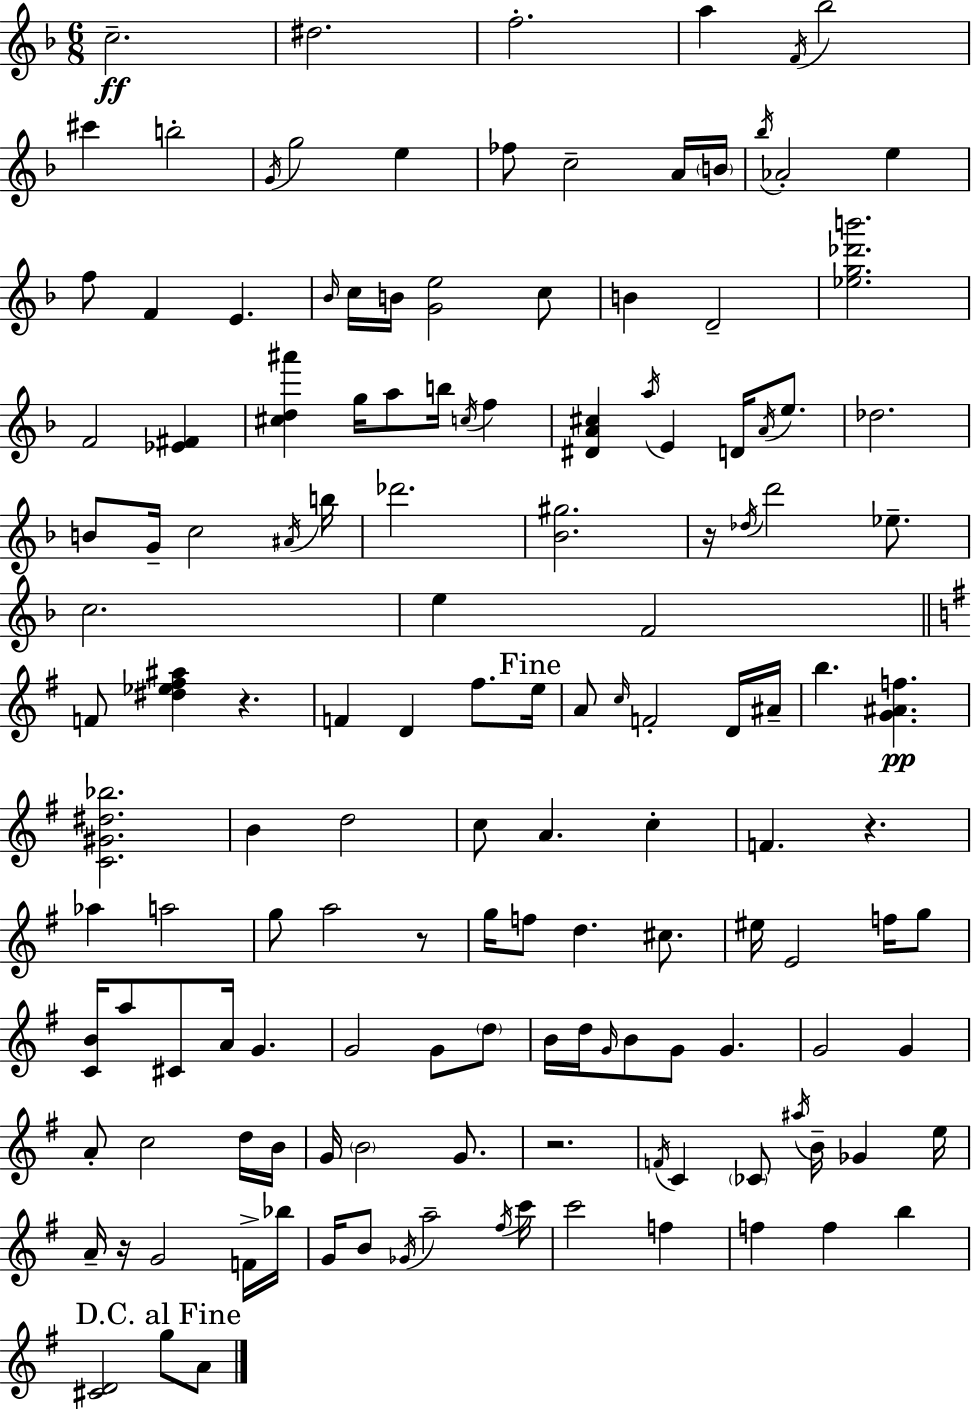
{
  \clef treble
  \numericTimeSignature
  \time 6/8
  \key d \minor
  c''2.--\ff | dis''2. | f''2.-. | a''4 \acciaccatura { f'16 } bes''2 | \break cis'''4 b''2-. | \acciaccatura { g'16 } g''2 e''4 | fes''8 c''2-- a'16 \parenthesize b'16 | \acciaccatura { bes''16 } aes'2-. e''4 | \break f''8 f'4 e'4. | \grace { bes'16 } c''16 b'16 <g' e''>2 c''8 | b'4 d'2-- | <ees'' g'' des''' b'''>2. | \break f'2 <ees' fis'>4 | <cis'' d'' ais'''>4 g''16 a''8 b''16 \acciaccatura { c''16 } f''4 | <dis' a' cis''>4 \acciaccatura { a''16 } e'4 d'16 \acciaccatura { a'16 } e''8. | des''2. | \break b'8 g'16-- c''2 \acciaccatura { ais'16 } b''16 | des'''2. | <bes' gis''>2. | r16 \acciaccatura { des''16 } d'''2 ees''8.-- | \break c''2. | e''4 f'2 | \bar "||" \break \key g \major f'8 <dis'' ees'' fis'' ais''>4 r4. | f'4 d'4 fis''8. e''16 | \once \override Score.RehearsalMark.break-visibility = #begin-of-line-invisible \once \override Score.RehearsalMark.self-alignment-X = #RIGHT \mark "Fine" a'8 \grace { c''16 } f'2-. d'16 ais'16-- | b''4. <g' ais' f''>4.\pp | \break <c' gis' dis'' bes''>2. | b'4 d''2 | c''8 a'4. c''4-. | f'4. r4. | \break aes''4 a''2 | g''8 a''2 r8 | g''16 f''8 d''4. cis''8. | eis''16 e'2 f''16 g''8 | \break <c' b'>16 a''8 cis'8 a'16 g'4. | g'2 g'8 \parenthesize d''8 | b'16 d''16 \grace { g'16 } b'8 g'8 g'4. | g'2 g'4 | \break a'8-. c''2 d''16 b'16 | g'16 \parenthesize b'2 g'8. | r2. | \acciaccatura { f'16 } c'4 \parenthesize ces'8 \acciaccatura { ais''16 } b'16-- ges'4 e''16 | \break a'16-- r16 g'2 f'16-> bes''16 | g'16 b'8 \acciaccatura { ges'16 } a''2-- \acciaccatura { fis''16 } c'''16 | c'''2 f''4 | f''4 f''4 b''4 | \break <cis' d'>2 g''8 a'8 | \once \override Score.RehearsalMark.break-visibility = #begin-of-line-invisible \once \override Score.RehearsalMark.self-alignment-X = #RIGHT \mark "D.C. al Fine" \bar "|."
}